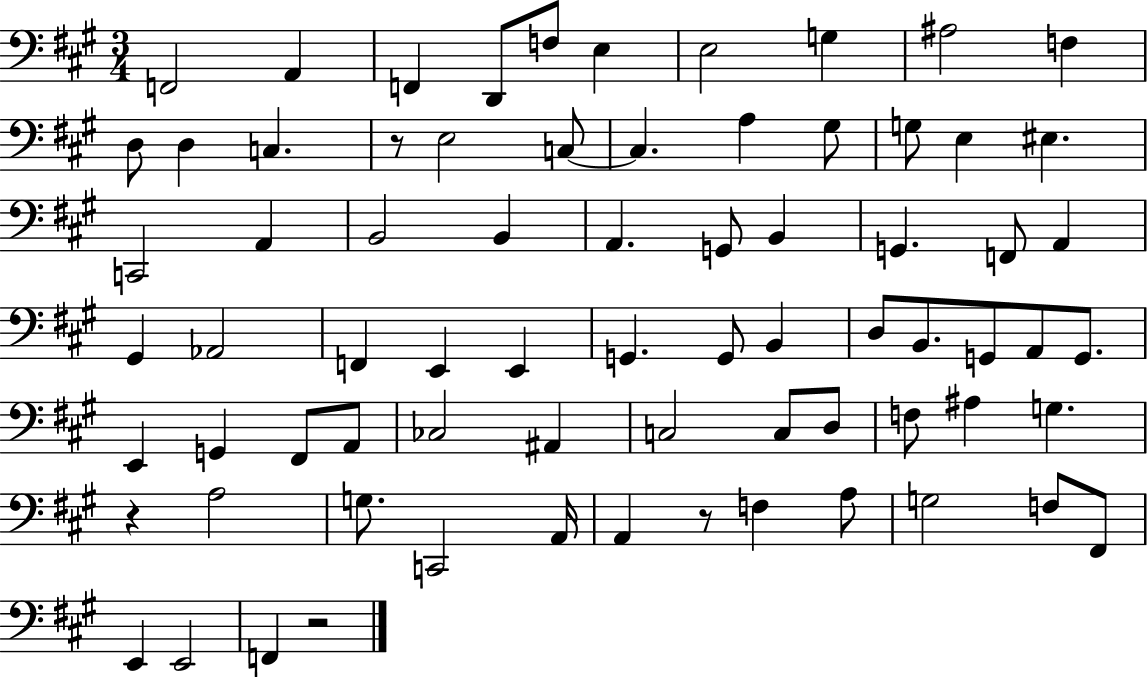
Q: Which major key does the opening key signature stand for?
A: A major